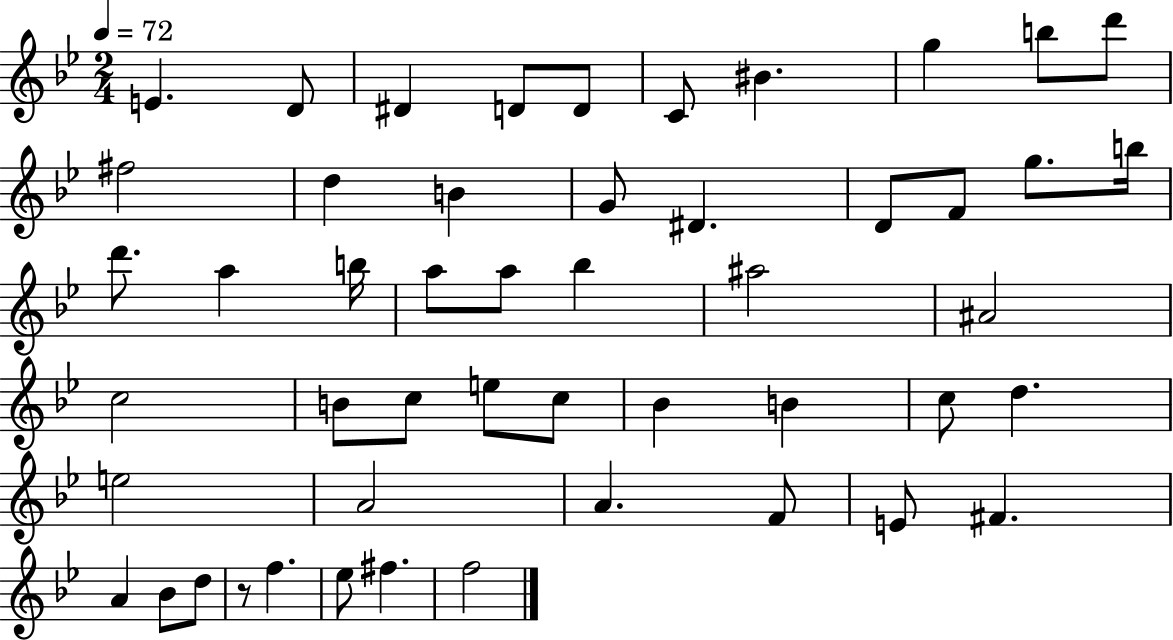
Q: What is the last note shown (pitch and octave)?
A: F5